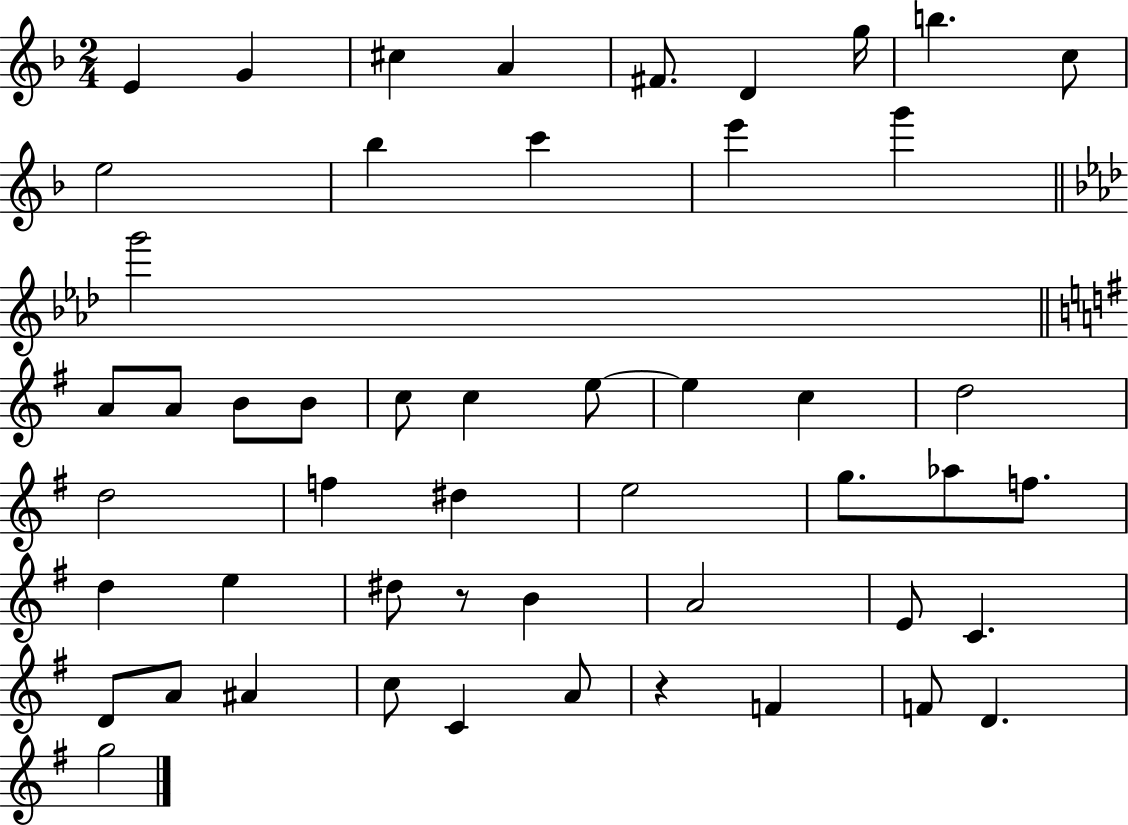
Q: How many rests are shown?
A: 2